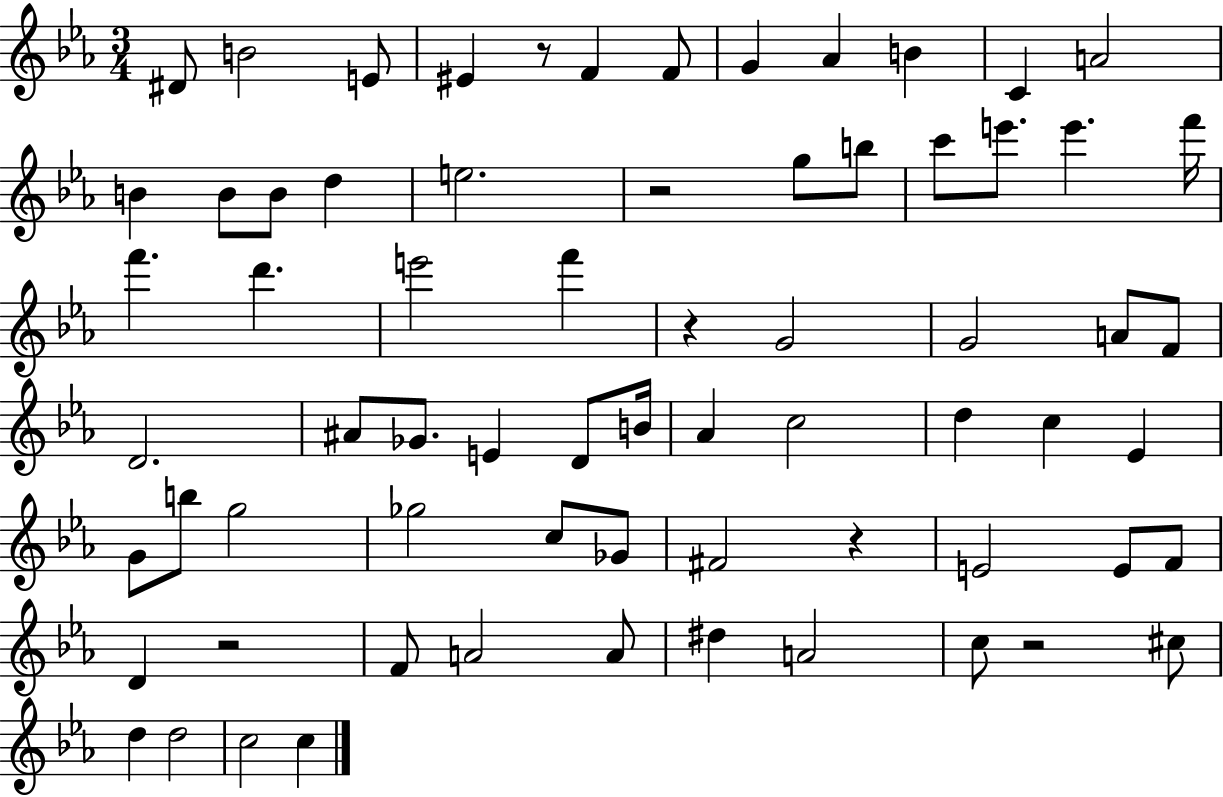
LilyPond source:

{
  \clef treble
  \numericTimeSignature
  \time 3/4
  \key ees \major
  dis'8 b'2 e'8 | eis'4 r8 f'4 f'8 | g'4 aes'4 b'4 | c'4 a'2 | \break b'4 b'8 b'8 d''4 | e''2. | r2 g''8 b''8 | c'''8 e'''8. e'''4. f'''16 | \break f'''4. d'''4. | e'''2 f'''4 | r4 g'2 | g'2 a'8 f'8 | \break d'2. | ais'8 ges'8. e'4 d'8 b'16 | aes'4 c''2 | d''4 c''4 ees'4 | \break g'8 b''8 g''2 | ges''2 c''8 ges'8 | fis'2 r4 | e'2 e'8 f'8 | \break d'4 r2 | f'8 a'2 a'8 | dis''4 a'2 | c''8 r2 cis''8 | \break d''4 d''2 | c''2 c''4 | \bar "|."
}